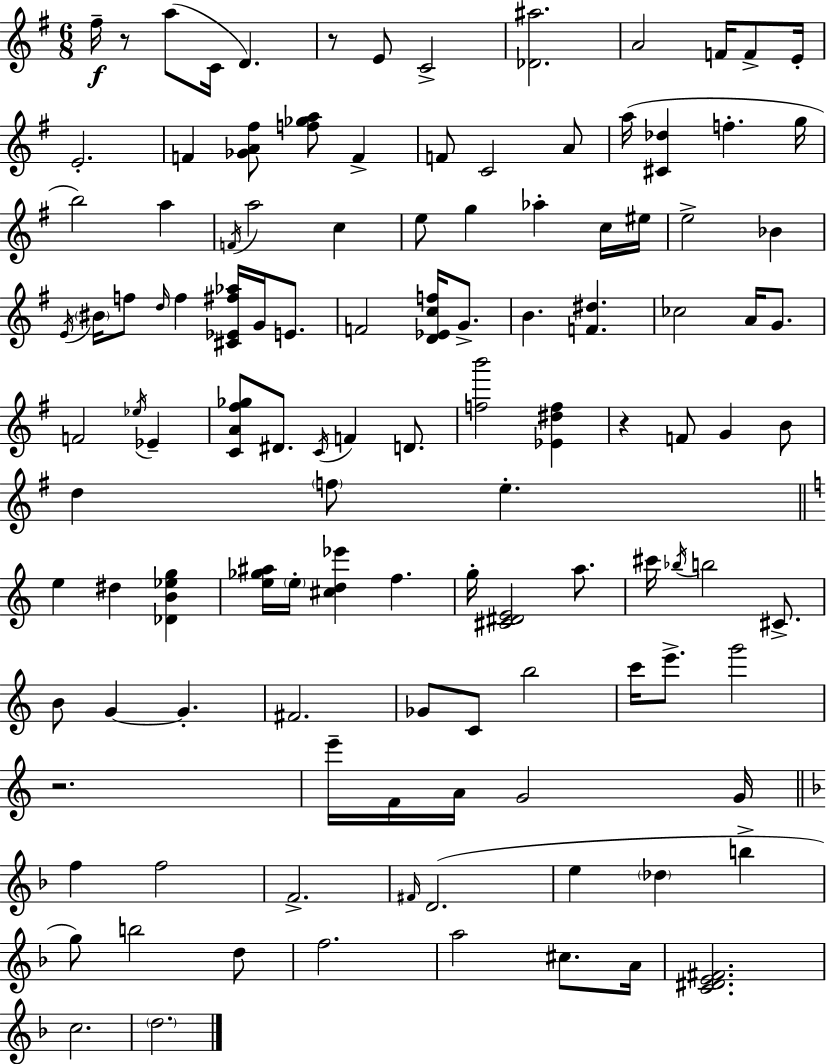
{
  \clef treble
  \numericTimeSignature
  \time 6/8
  \key g \major
  fis''16--\f r8 a''8( c'16 d'4.) | r8 e'8 c'2-> | <des' ais''>2. | a'2 f'16 f'8-> e'16-. | \break e'2.-. | f'4 <ges' a' fis''>8 <f'' ges'' a''>8 f'4-> | f'8 c'2 a'8 | a''16( <cis' des''>4 f''4.-. g''16 | \break b''2) a''4 | \acciaccatura { f'16 } a''2 c''4 | e''8 g''4 aes''4-. c''16 eis''16 | e''2-> bes'4 | \break \acciaccatura { e'16 } \parenthesize bis'16 f''8 \grace { d''16 } f''4 <cis' ees' fis'' aes''>16 g'16 e'8. | f'2 <d' ees' c'' f''>16 g'8.-> | b'4. <f' dis''>4. | ces''2 a'16 g'8. | \break f'2 \acciaccatura { ees''16 } ees'4-- | <c' a' fis'' ges''>8 dis'8. \acciaccatura { c'16 } f'4 d'8. | <f'' b'''>2 <ees' dis'' f''>4 | r4 f'8 g'4 b'8 | \break d''4 \parenthesize f''8 e''4.-. | \bar "||" \break \key c \major e''4 dis''4 <des' b' ees'' g''>4 | <e'' ges'' ais''>16 \parenthesize e''16-. <cis'' d'' ees'''>4 f''4. | g''16-. <cis' dis' e'>2 a''8. | cis'''16 \acciaccatura { bes''16 } b''2 cis'8.-> | \break b'8 g'4~ g'4.-. | fis'2. | ges'8 c'8 b''2 | c'''16 e'''8.-> g'''2 | \break r2. | e'''16-- f'16 a'16 g'2 g'16 | \bar "||" \break \key f \major f''4 f''2 | f'2.-> | \grace { fis'16 } d'2.( | e''4 \parenthesize des''4 b''4-> | \break g''8) b''2 d''8 | f''2. | a''2 cis''8. a'16 | <c' dis' e' fis'>2. | \break c''2. | \parenthesize d''2. | \bar "|."
}